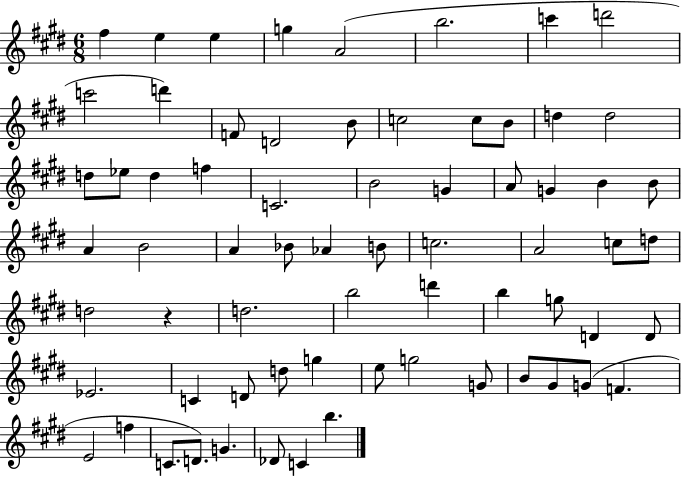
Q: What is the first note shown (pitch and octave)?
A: F#5